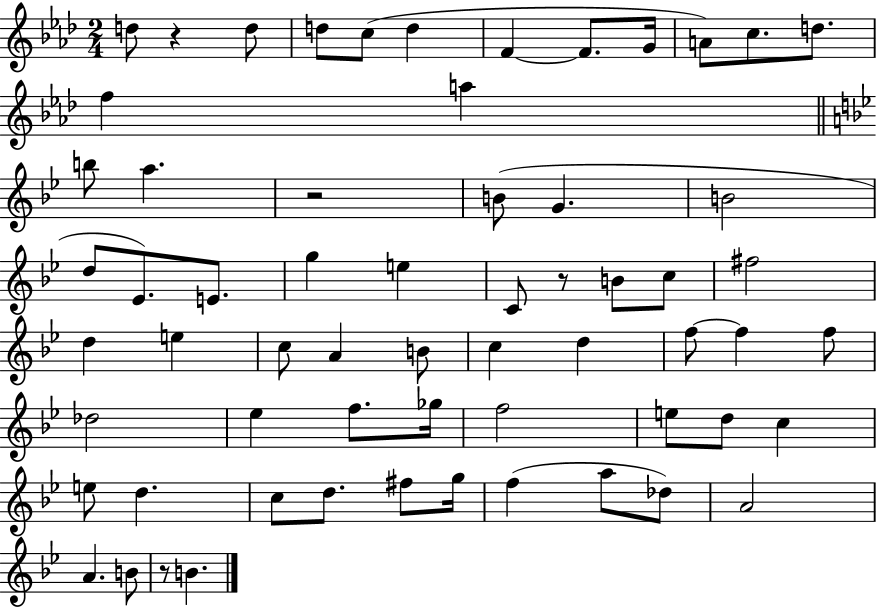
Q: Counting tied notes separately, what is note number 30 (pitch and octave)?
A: C5